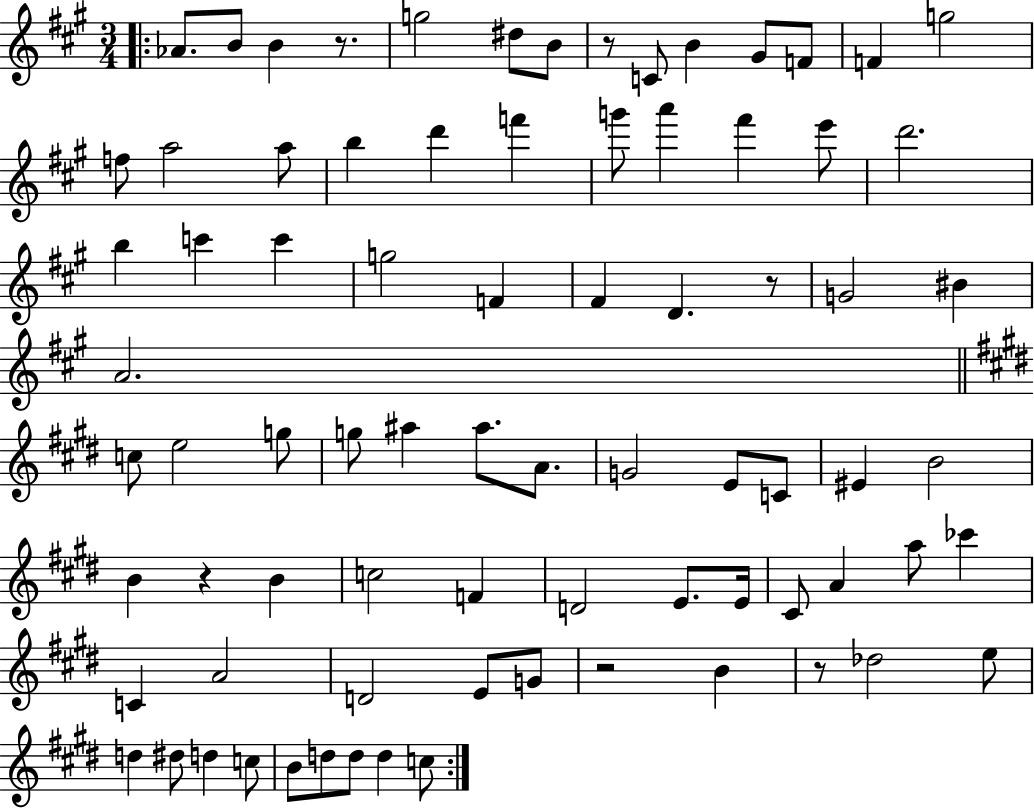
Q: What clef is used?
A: treble